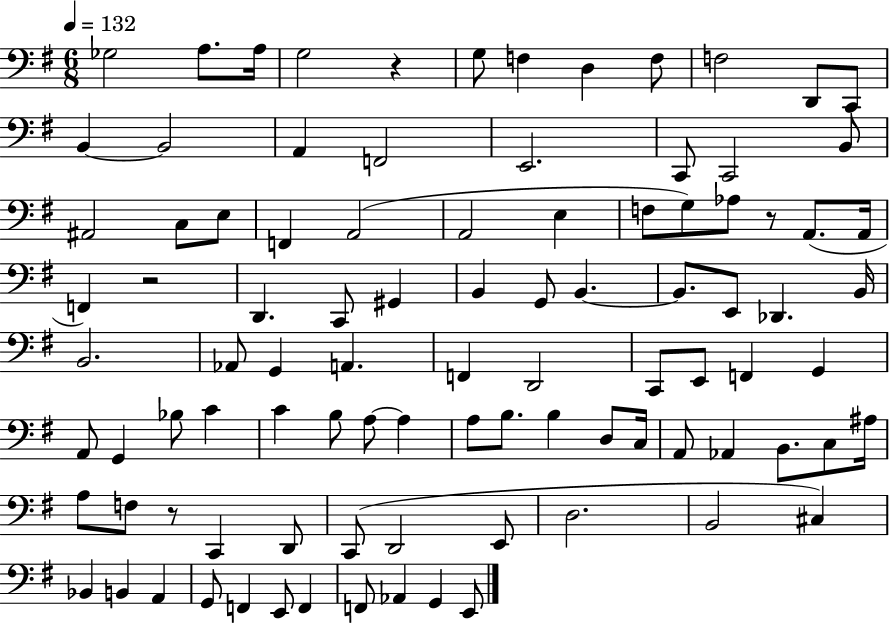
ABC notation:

X:1
T:
M:6/8
L:1/8
Q:1/4=132
K:G clef=bass
_G,4 A,3/2 A,/2 | G,4 z2 | G, =F,2 D,2 =F, | =F,4 D,, C,, |
B,,2- B,,4 | A,,2 =F,,4 | E,,6 | C,, C,,4 B,, |
^A,,4 C, E, | =F,,2 (A,,4 | A,,4 E,2 | =F, G,) _A, z (=A,,3/2 =A,,/2 |
=F,,2) z4 | D,,3 C,, ^G,,2 | B,,2 G,, B,,3- | B,,3/2 E,, _D,,3 B,,/2 |
B,,6 | _A,, G,,2 =A,,3 | =F,,2 D,,4 | C,, E,, =F,,2 G,,2 |
A,, G,,2 _B, C2 | C2 B, A,- A,2 | A, B,3/2 B,2 D, C,/2 | A,, _A,,2 B,,3/2 C, ^A,/2 |
A, =F, z C,,2 D,, | (C,, D,,4 E,, | D,6 | B,,4 ^C,2) |
_B,,2 =B,,2 A,,2 | G,, =F,,2 E,, =F,,2 | =F,, _A,,2 G,,2 E,, |]